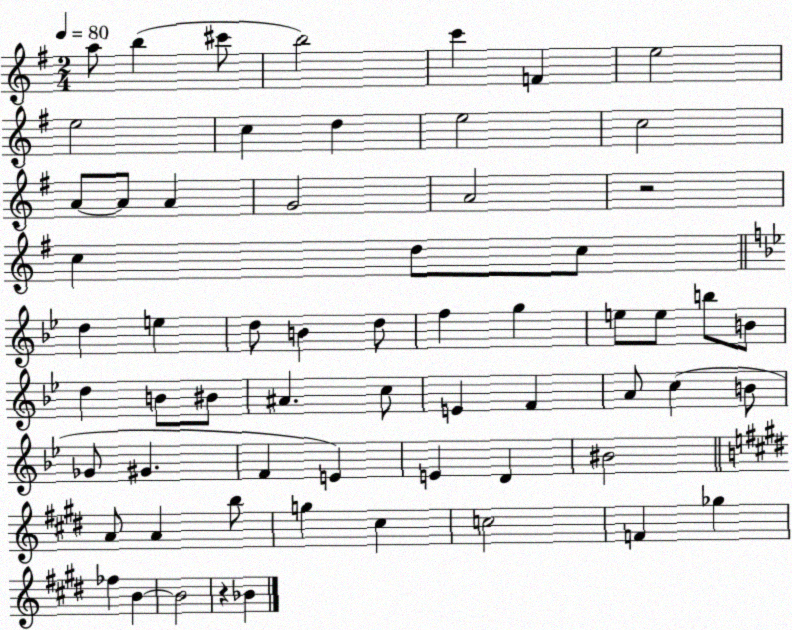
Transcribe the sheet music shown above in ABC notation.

X:1
T:
M:2/4
L:1/8
Q:1/4=80
K:G
a (b2 ^c' | b4) | c'2 =F2 | e4 |
e4 | c2 d2 | e4 | c4 |
A- A A2 | G4 | A4 | z4 |
c2 d c ||
K:Bb
d2 =e2 | d =B2 d | f2 g2 | =e =e =b =B |
d2 =B ^B | ^A3 c | =E2 F2 | A (c2 =B |
_G ^G3 | F2 =E2) | =E2 D2 | ^B4 ||
K:E
A A2 b | =g2 c2 | =c4 | =F2 _g2 |
_f2 B2- | B4 | z2 _B2 |]